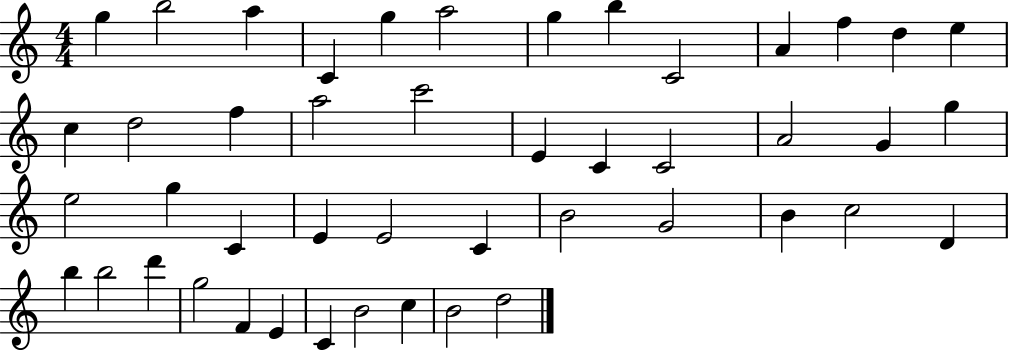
X:1
T:
M:4/4
L:1/8
K:C
g2 b4 a2 | C2 g2 a4 | g2 b2 C4 | A2 f2 d2 e2 |
c2 d4 f2 | a4 c'4 | E2 C2 C4 | A4 G2 g2 |
e4 g2 C2 | E2 E4 C2 | B4 G4 | B2 c4 D2 |
b2 b4 d'2 | g4 F2 E2 | C2 B4 c2 | B4 d4 |]